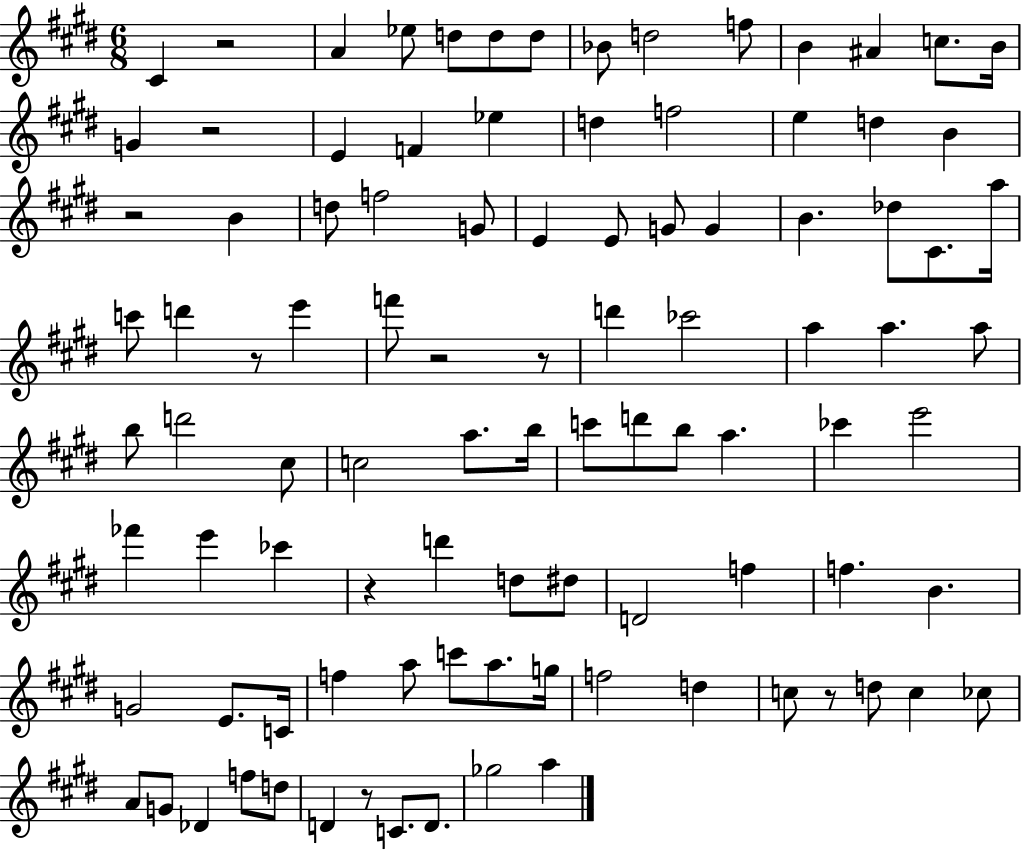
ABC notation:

X:1
T:
M:6/8
L:1/8
K:E
C2 z4 | A2 _e =d =d =d | _B =d4 =f | B2 ^A2 =c3/2 B/2 |
=G2 z4 | E2 =F2 _e2 | =d2 =f4 | e2 =d2 B2 |
z4 B2 | =d =f4 =G | E2 E =G =G2 | B3 _d C3/2 a/2 |
=c' =d'2 z e'2 | =f' z4 z | =d'2 _c'4 | a2 a3 a |
b =d'4 c | =c4 a3/2 b/2 | =c' =d' b a3 | _c'2 e'4 |
_f'2 e'2 _c'2 | z2 =d'2 =d ^d | =D4 =f2 | =f3 B3 |
=G4 E3/2 =C/2 | =f2 a =c' a3/2 =g/2 | =f4 =d2 | =c z =d =c2 _c |
A =G _D2 =f =d | =D2 z =C3/2 =D3/2 | _g4 a2 |]